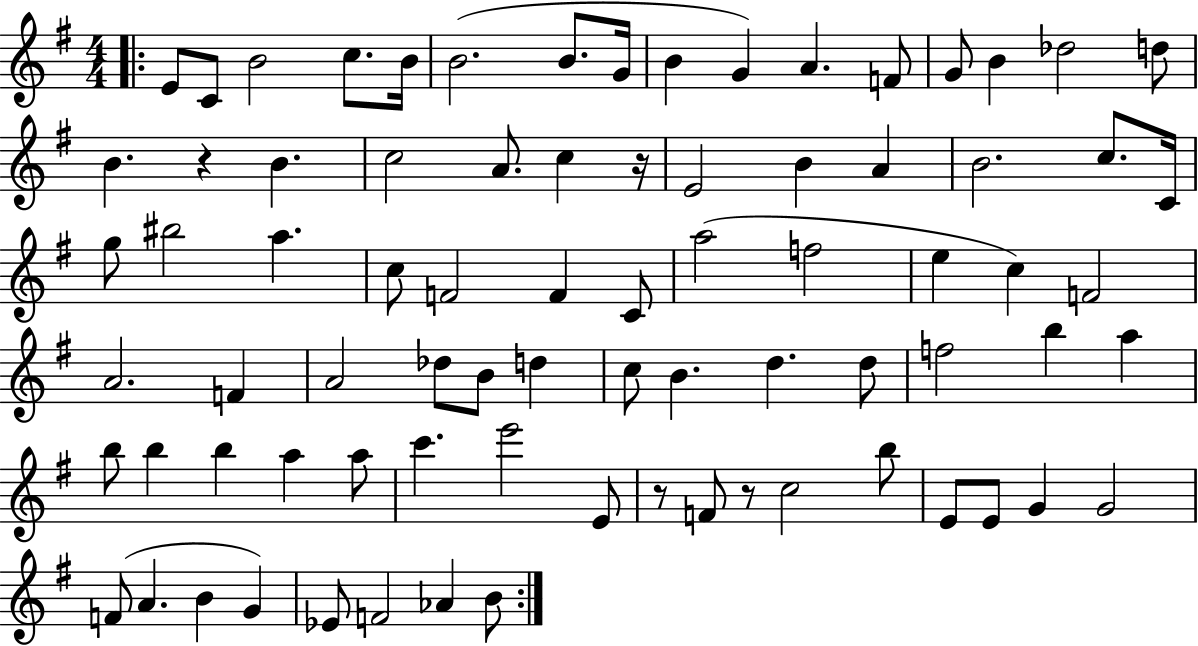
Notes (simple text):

E4/e C4/e B4/h C5/e. B4/s B4/h. B4/e. G4/s B4/q G4/q A4/q. F4/e G4/e B4/q Db5/h D5/e B4/q. R/q B4/q. C5/h A4/e. C5/q R/s E4/h B4/q A4/q B4/h. C5/e. C4/s G5/e B#5/h A5/q. C5/e F4/h F4/q C4/e A5/h F5/h E5/q C5/q F4/h A4/h. F4/q A4/h Db5/e B4/e D5/q C5/e B4/q. D5/q. D5/e F5/h B5/q A5/q B5/e B5/q B5/q A5/q A5/e C6/q. E6/h E4/e R/e F4/e R/e C5/h B5/e E4/e E4/e G4/q G4/h F4/e A4/q. B4/q G4/q Eb4/e F4/h Ab4/q B4/e